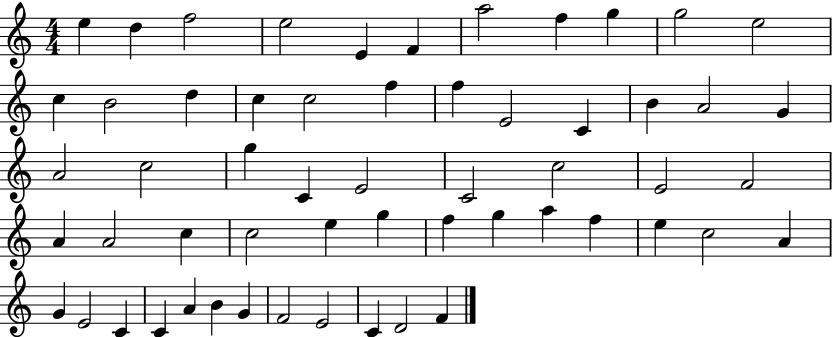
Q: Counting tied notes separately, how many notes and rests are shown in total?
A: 57